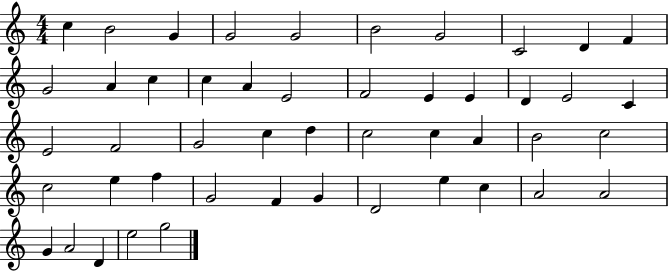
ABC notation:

X:1
T:
M:4/4
L:1/8
K:C
c2 B4 G2 | G4 G4 | B4 G4 | C4 D2 F2 |
G4 A2 c2 | c2 A2 E4 | F4 E2 E2 | D2 E4 C2 |
E4 F4 | G4 c2 d2 | c4 c2 A2 | B4 c4 |
c4 e2 f2 | G4 F2 G2 | D4 e2 c2 | A4 A4 |
G2 A4 D2 | e4 g4 |]